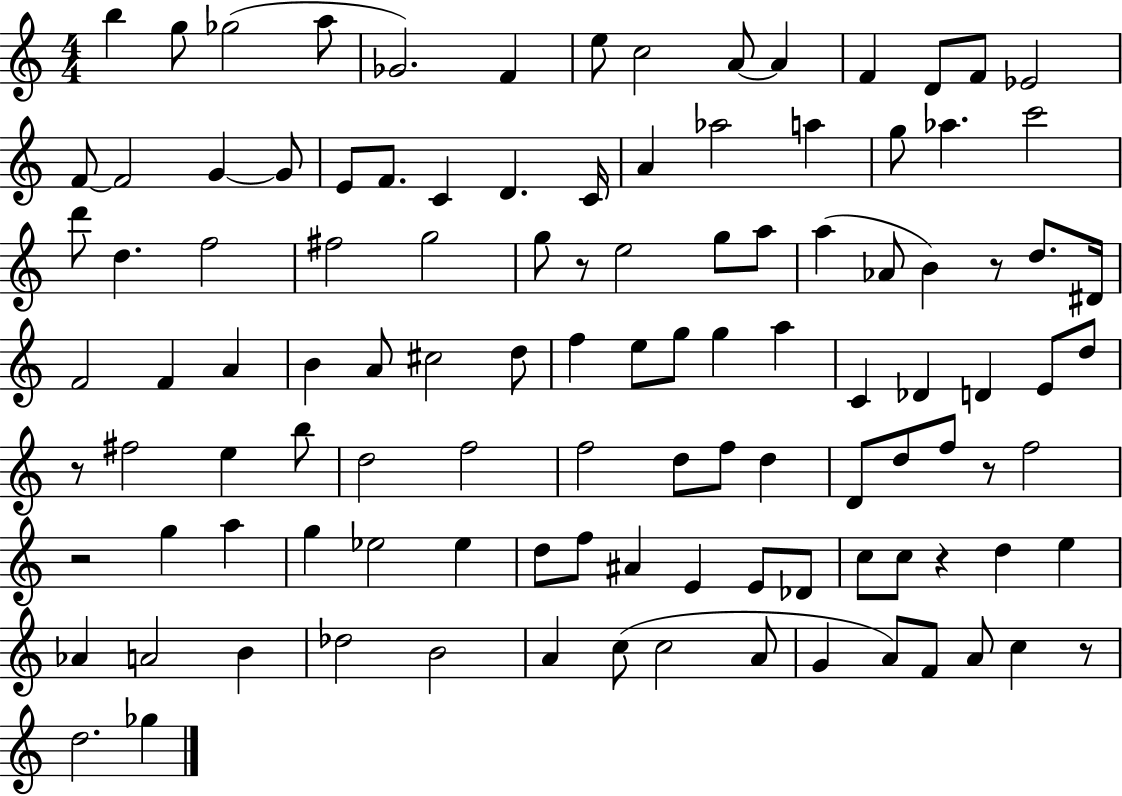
{
  \clef treble
  \numericTimeSignature
  \time 4/4
  \key c \major
  b''4 g''8 ges''2( a''8 | ges'2.) f'4 | e''8 c''2 a'8~ a'4 | f'4 d'8 f'8 ees'2 | \break f'8~ f'2 g'4~ g'8 | e'8 f'8. c'4 d'4. c'16 | a'4 aes''2 a''4 | g''8 aes''4. c'''2 | \break d'''8 d''4. f''2 | fis''2 g''2 | g''8 r8 e''2 g''8 a''8 | a''4( aes'8 b'4) r8 d''8. dis'16 | \break f'2 f'4 a'4 | b'4 a'8 cis''2 d''8 | f''4 e''8 g''8 g''4 a''4 | c'4 des'4 d'4 e'8 d''8 | \break r8 fis''2 e''4 b''8 | d''2 f''2 | f''2 d''8 f''8 d''4 | d'8 d''8 f''8 r8 f''2 | \break r2 g''4 a''4 | g''4 ees''2 ees''4 | d''8 f''8 ais'4 e'4 e'8 des'8 | c''8 c''8 r4 d''4 e''4 | \break aes'4 a'2 b'4 | des''2 b'2 | a'4 c''8( c''2 a'8 | g'4 a'8) f'8 a'8 c''4 r8 | \break d''2. ges''4 | \bar "|."
}